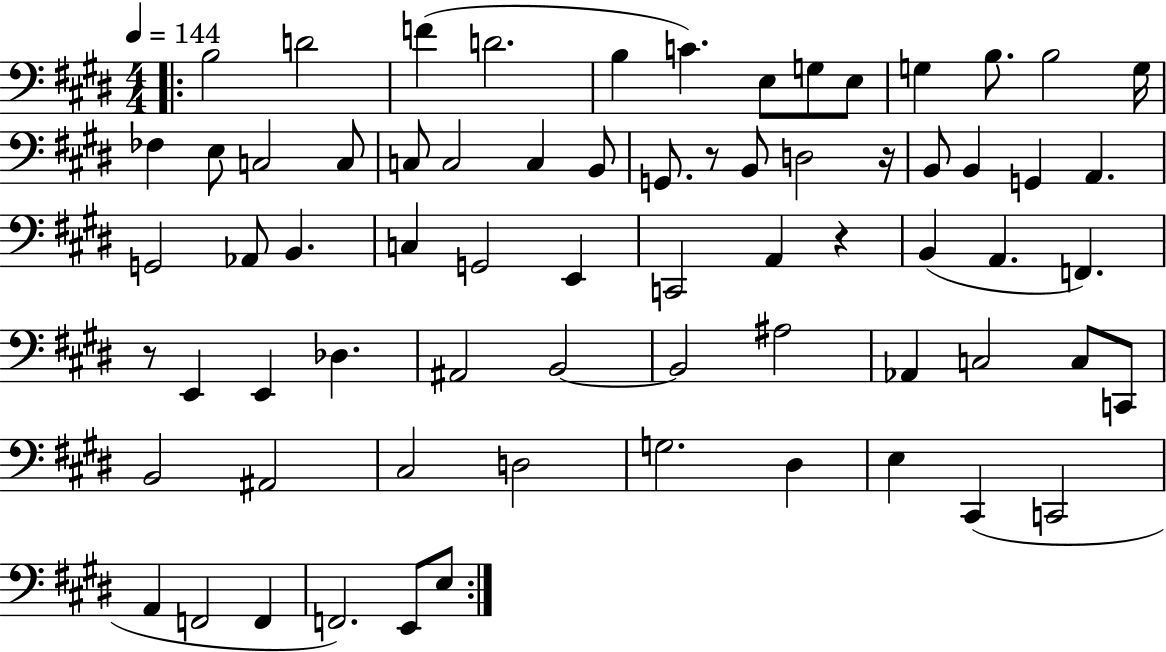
B3/h D4/h F4/q D4/h. B3/q C4/q. E3/e G3/e E3/e G3/q B3/e. B3/h G3/s Fb3/q E3/e C3/h C3/e C3/e C3/h C3/q B2/e G2/e. R/e B2/e D3/h R/s B2/e B2/q G2/q A2/q. G2/h Ab2/e B2/q. C3/q G2/h E2/q C2/h A2/q R/q B2/q A2/q. F2/q. R/e E2/q E2/q Db3/q. A#2/h B2/h B2/h A#3/h Ab2/q C3/h C3/e C2/e B2/h A#2/h C#3/h D3/h G3/h. D#3/q E3/q C#2/q C2/h A2/q F2/h F2/q F2/h. E2/e E3/e